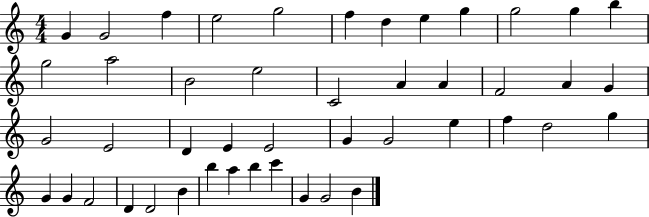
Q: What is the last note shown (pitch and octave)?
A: B4